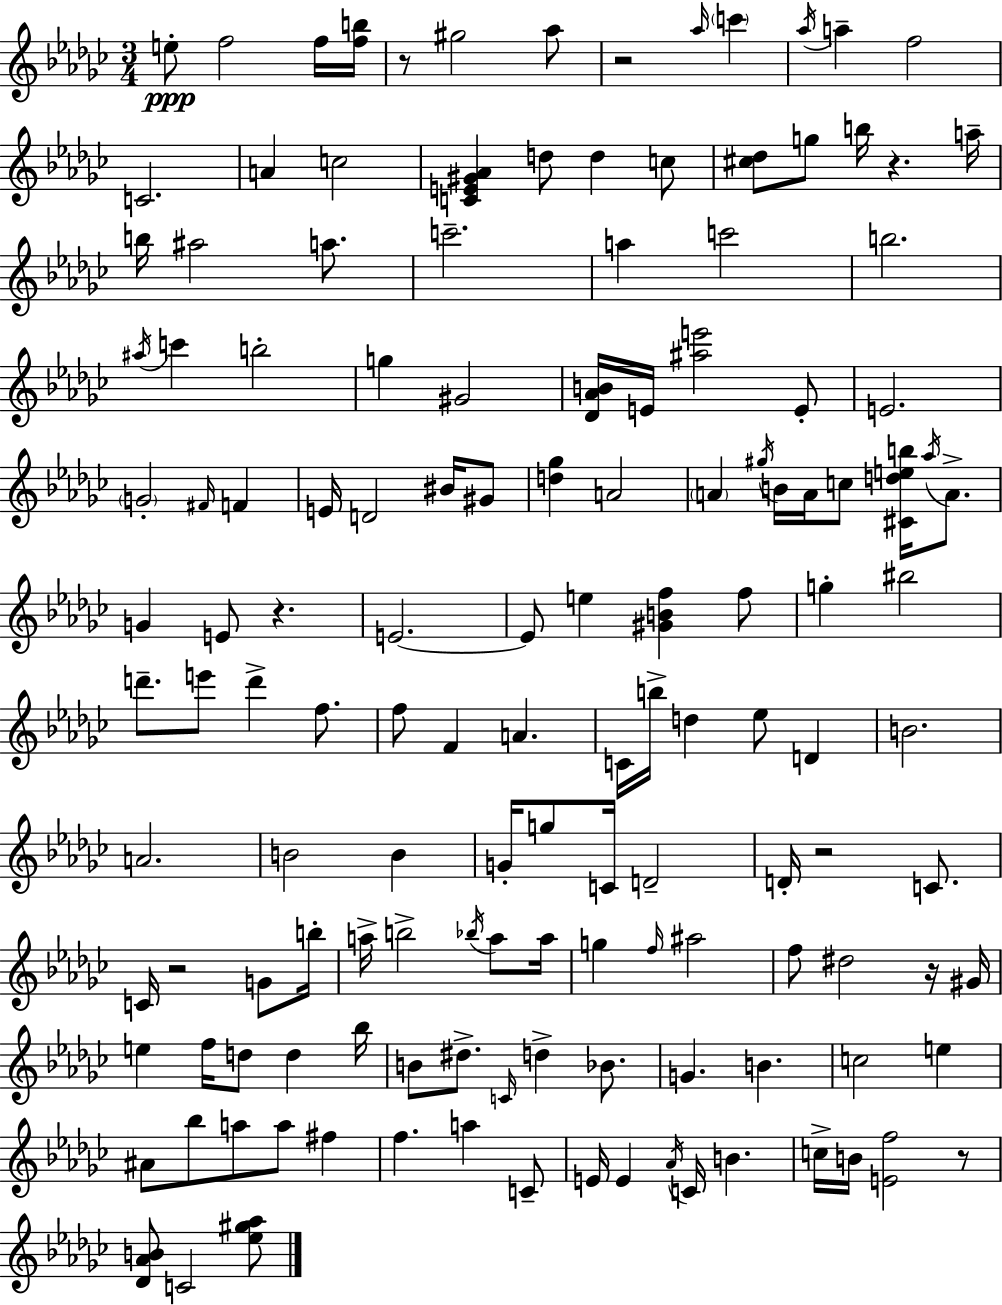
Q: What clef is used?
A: treble